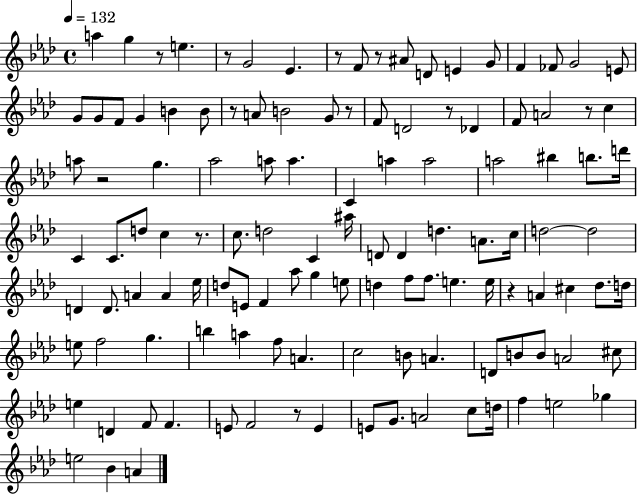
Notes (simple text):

A5/q G5/q R/e E5/q. R/e G4/h Eb4/q. R/e F4/e R/e A#4/e D4/e E4/q G4/e F4/q Fb4/e G4/h E4/e G4/e G4/e F4/e G4/q B4/q B4/e R/e A4/e B4/h G4/e R/e F4/e D4/h R/e Db4/q F4/e A4/h R/e C5/q A5/e R/h G5/q. Ab5/h A5/e A5/q. C4/q A5/q A5/h A5/h B#5/q B5/e. D6/s C4/q C4/e. D5/e C5/q R/e. C5/e. D5/h C4/q A#5/s D4/e D4/q D5/q. A4/e. C5/s D5/h D5/h D4/q D4/e. A4/q A4/q Eb5/s D5/e E4/e F4/q Ab5/e G5/q E5/e D5/q F5/e F5/e. E5/q. E5/s R/q A4/q C#5/q Db5/e. D5/s E5/e F5/h G5/q. B5/q A5/q F5/e A4/q. C5/h B4/e A4/q. D4/e B4/e B4/e A4/h C#5/e E5/q D4/q F4/e F4/q. E4/e F4/h R/e E4/q E4/e G4/e. A4/h C5/e D5/s F5/q E5/h Gb5/q E5/h Bb4/q A4/q